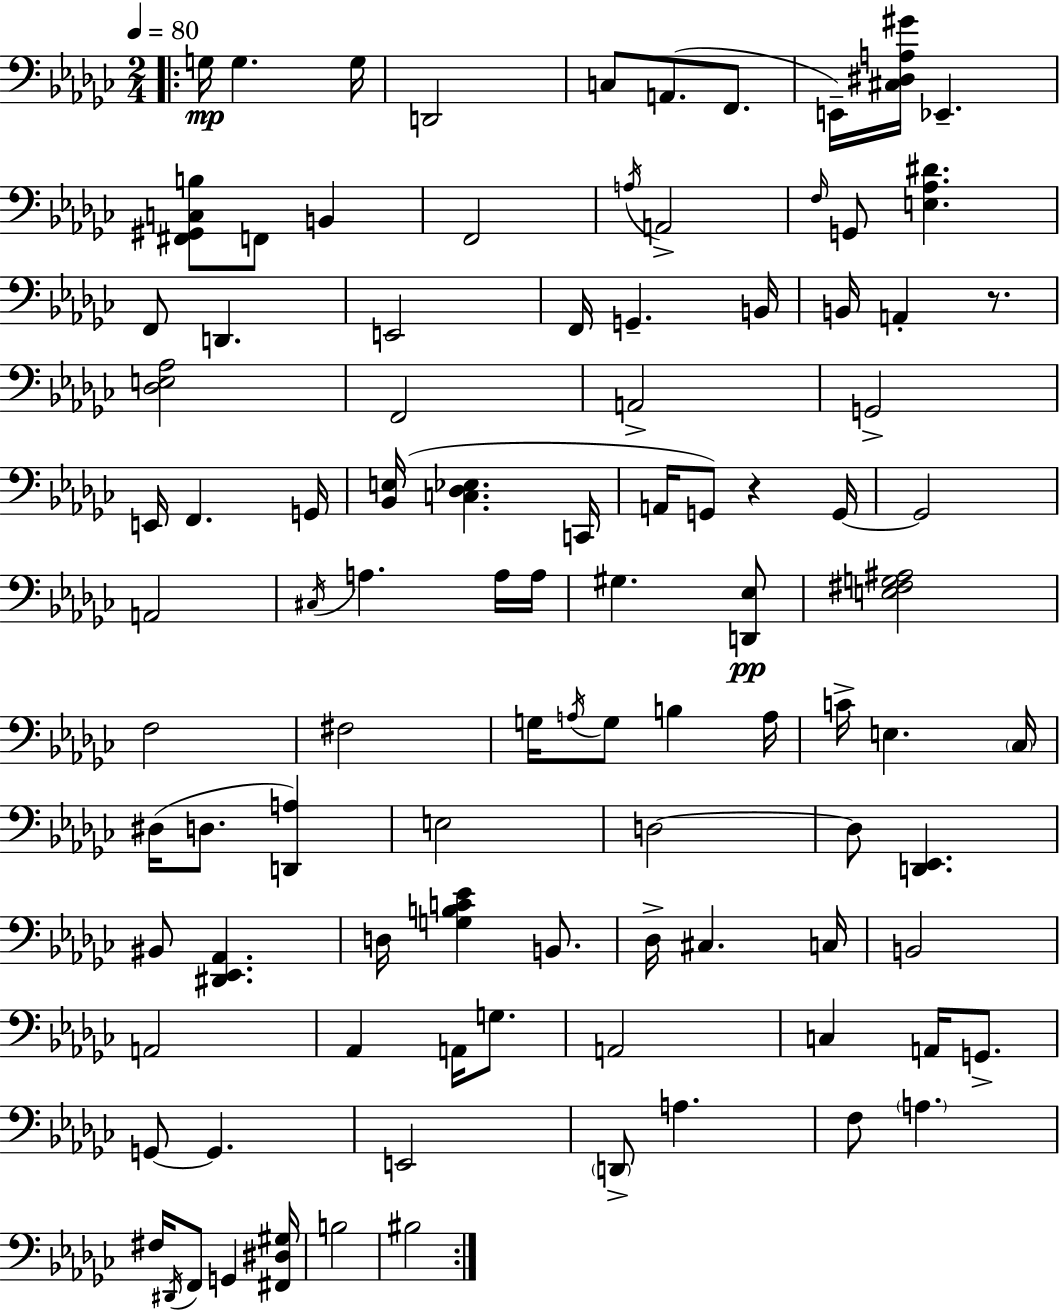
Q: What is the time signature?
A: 2/4